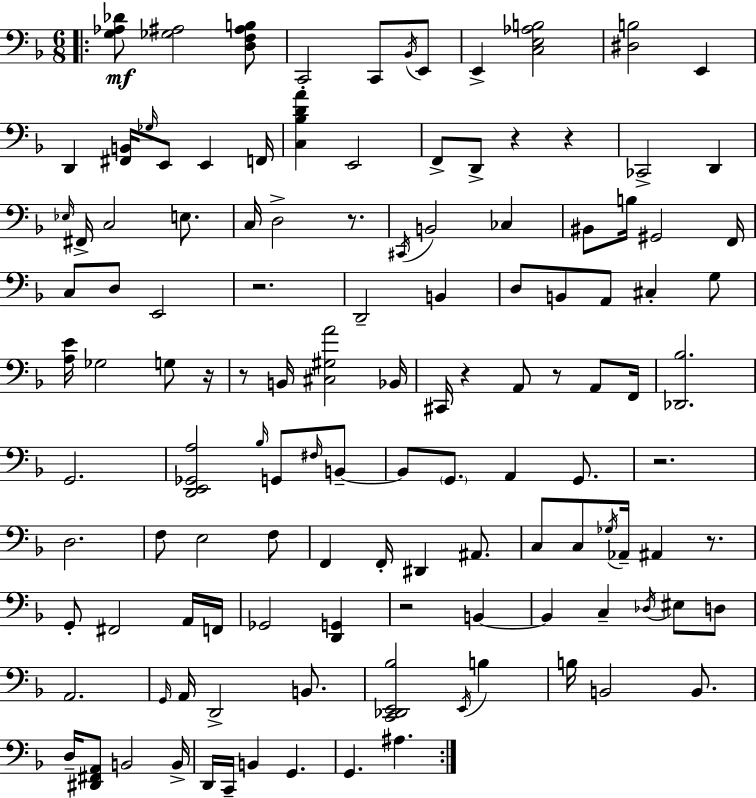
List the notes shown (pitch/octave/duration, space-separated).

[G3,Ab3,Db4]/e [Gb3,A#3]/h [D3,F3,A#3,B3]/e C2/h C2/e {Bb2/s} E2/e E2/q [C3,E3,Ab3,B3]/h [D#3,B3]/h E2/q D2/q [F#2,B2]/s {Gb3/s} E2/e E2/q F2/s [C3,Bb3,D4,A4]/q E2/h F2/e D2/e R/q R/q Cb2/h D2/q {Eb3/s} F#2/s C3/h E3/e. C3/s D3/h R/e. {C#2/s} B2/h Cb3/q B#2/e B3/s G#2/h F2/s C3/e D3/e E2/h R/h. D2/h B2/q D3/e B2/e A2/e C#3/q G3/e [A3,E4]/s Gb3/h G3/e R/s R/e B2/s [C#3,G#3,A4]/h Bb2/s C#2/s R/q A2/e R/e A2/e F2/s [Db2,Bb3]/h. G2/h. [D2,E2,Gb2,A3]/h {Bb3/s} G2/e {F#3/s} B2/e B2/e G2/e. A2/q G2/e. R/h. D3/h. F3/e E3/h F3/e F2/q F2/s D#2/q A#2/e. C3/e C3/e {Gb3/s} Ab2/s A#2/q R/e. G2/e F#2/h A2/s F2/s Gb2/h [D2,G2]/q R/h B2/q B2/q C3/q {Db3/s} E#3/e D3/e A2/h. {G2/s} A2/s D2/h B2/e. [C2,Db2,E2,Bb3]/h {E2/s} B3/q B3/s B2/h B2/e. D3/s [D#2,F#2,A2]/e B2/h B2/s D2/s C2/s B2/q G2/q. G2/q. A#3/q.